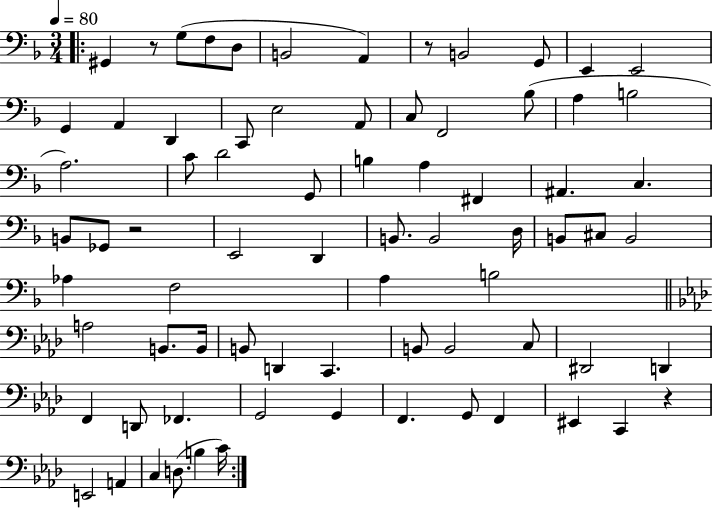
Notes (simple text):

G#2/q R/e G3/e F3/e D3/e B2/h A2/q R/e B2/h G2/e E2/q E2/h G2/q A2/q D2/q C2/e E3/h A2/e C3/e F2/h Bb3/e A3/q B3/h A3/h. C4/e D4/h G2/e B3/q A3/q F#2/q A#2/q. C3/q. B2/e Gb2/e R/h E2/h D2/q B2/e. B2/h D3/s B2/e C#3/e B2/h Ab3/q F3/h A3/q B3/h A3/h B2/e. B2/s B2/e D2/q C2/q. B2/e B2/h C3/e D#2/h D2/q F2/q D2/e Fb2/q. G2/h G2/q F2/q. G2/e F2/q E#2/q C2/q R/q E2/h A2/q C3/q D3/e. B3/q C4/s